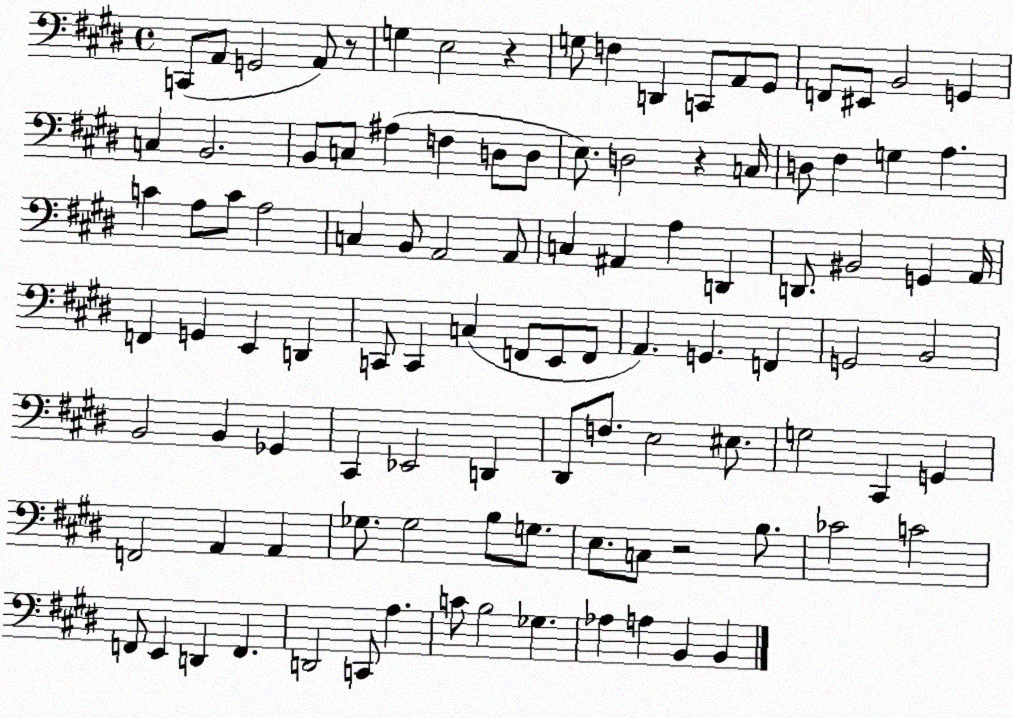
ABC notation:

X:1
T:
M:C
L:1/8
K:E clef=bass
(=C,, A,, =G,,4 A,,) z | =G,2 E,4 z2 | =G, =F,2 =D,,2 =C,, A,, ^G,, | =F,, ^E,, B,,4 =G,,2 |
=C,2 B,,6 | B,, =C, (^A,2 =F,2 =D, =D, | E,3/2) =D,4 z2 =C,/2 | =D, F,2 =G,2 A,3 |
=C2 A, =C A,4 | =C,2 B,, A,,4 A,, | =C,2 ^A,,2 =A,2 =D,,2 | =D,,3/2 ^B,,4 =G,,2 A,,/2 |
=F,,2 =G,,2 E,,2 =D,,2 | =C,, =C,,2 (=C,2 =F,, E,, =F,, | A,,3) =G,,3 =F,,2 | =G,,4 B,,4 |
B,,4 B,,2 _G,,2 | C,,2 _E,,4 =D,,2 | D,, =F,3/2 E,4 ^E,3/2 | =G,4 C,,2 =G,,2 |
=F,,4 A,,2 A,,2 | _G,3/2 _G,4 B, =G,3/2 | E,3/2 =C, z4 B,3/2 | _C4 =C4 |
=F,, E,,2 =D,,2 =F,,3 | =D,,4 =C,, A,3 | =C B,4 _G,3 | _A,2 =A,2 B,,2 B,,2 |]